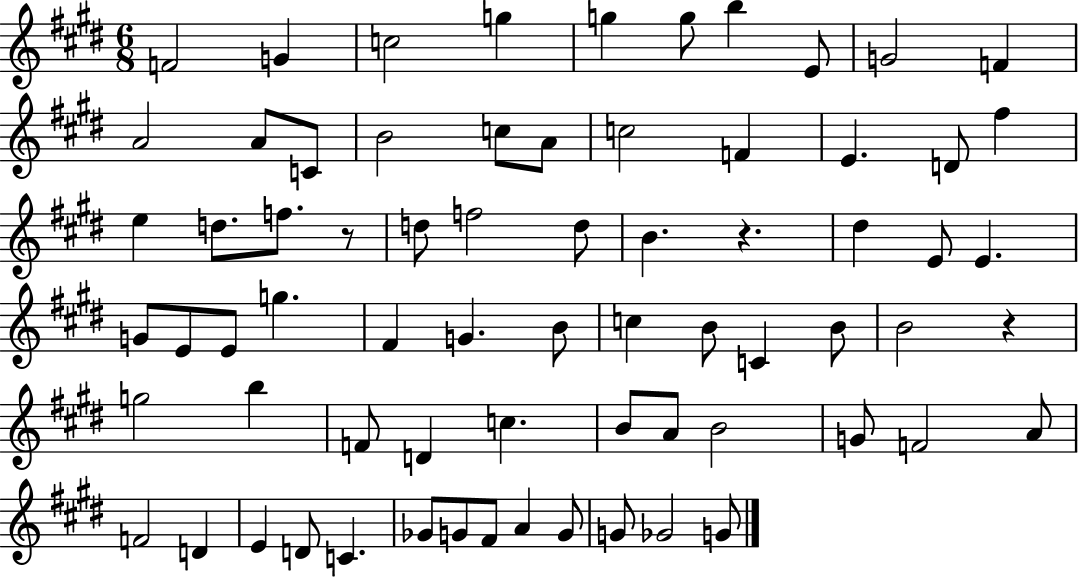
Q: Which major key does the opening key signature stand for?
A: E major